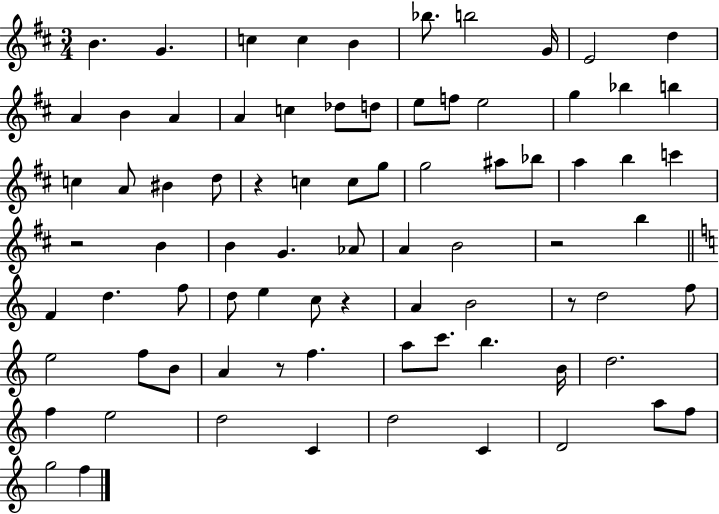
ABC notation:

X:1
T:
M:3/4
L:1/8
K:D
B3 G3 | =c2 =c2 B2 | _b3/2 =b4 G/2 | E4 d2 |
A2 B2 A2 | A2 =c2 _d =d | e =f e4 | g2 _b2 =b2 |
=c2 A ^B2 d | z2 =c2 =c g | g4 ^a _b | a2 b2 =c'2 |
z4 B2 | B2 G3 _A | A2 B4 | z4 b2 ||
K:Am
F2 d3 f | d e2 c z2 | A2 B4 | z d4 f |
e4 f B | A2 z f3 | a c'3/2 b3 B/2 | d6 |
f2 e4 | d4 C2 | d4 C2 | D4 a f |
g4 f2 |]